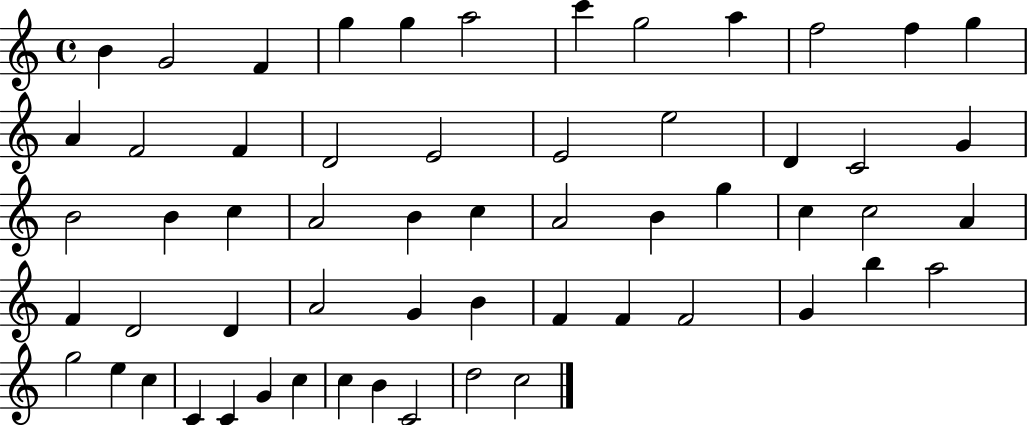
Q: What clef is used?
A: treble